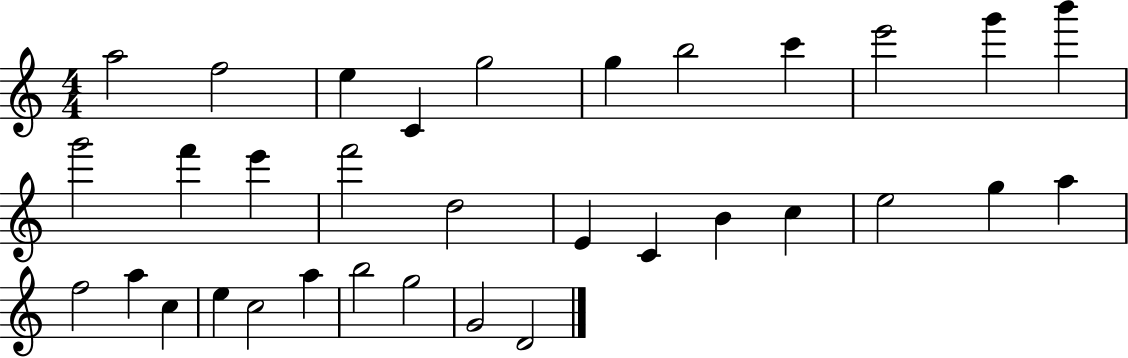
X:1
T:
M:4/4
L:1/8
K:C
a4 f4 | e2 C2 g4 | g2 b4 c'2 | e'4 g'2 b'2 |
g'4 f'2 e'2 | f'4 d4 | E2 C2 B2 c2 | e4 g2 a2 |
f4 a2 c2 | e2 c4 a2 | b4 g4 | G4 D4 |]